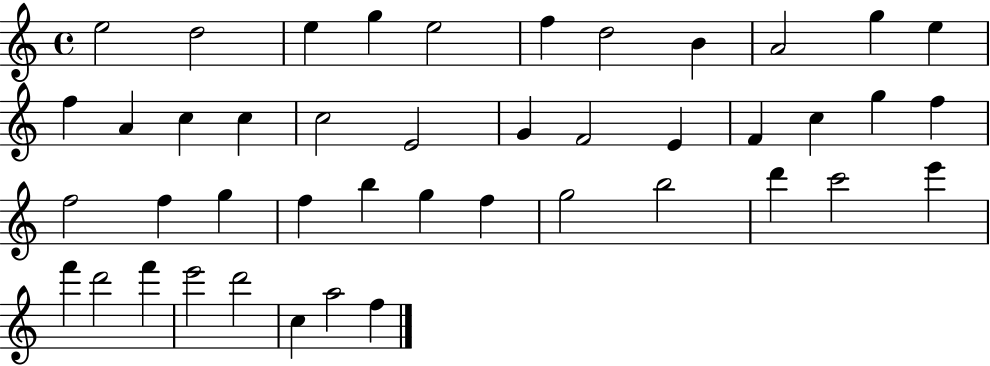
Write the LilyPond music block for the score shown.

{
  \clef treble
  \time 4/4
  \defaultTimeSignature
  \key c \major
  e''2 d''2 | e''4 g''4 e''2 | f''4 d''2 b'4 | a'2 g''4 e''4 | \break f''4 a'4 c''4 c''4 | c''2 e'2 | g'4 f'2 e'4 | f'4 c''4 g''4 f''4 | \break f''2 f''4 g''4 | f''4 b''4 g''4 f''4 | g''2 b''2 | d'''4 c'''2 e'''4 | \break f'''4 d'''2 f'''4 | e'''2 d'''2 | c''4 a''2 f''4 | \bar "|."
}